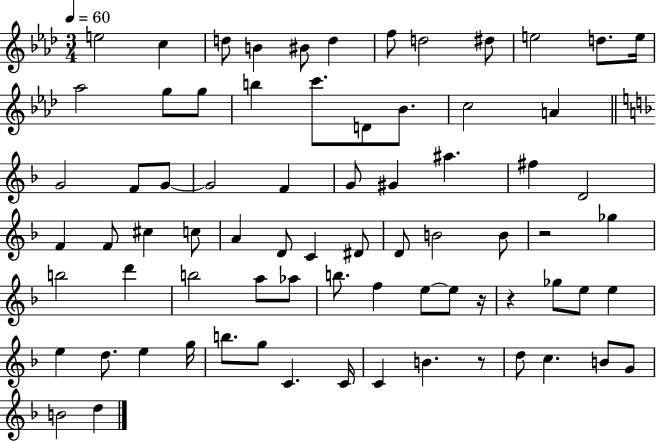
X:1
T:
M:3/4
L:1/8
Q:1/4=60
K:Ab
=e4 c2 | =d =B2 ^B =d2 | f =d4 ^d | =e4 =d3/2 =e/2 |
a4 g g | =b2 c'3/2 =D _B3/2 | c4 =A2 ||
K:Dm
G4 F G- | G4 F2 | G ^G2 ^a3 | ^f2 D4 |
F2 F ^c2 =c | A2 D C2 ^D | D =B4 =B | z4 _g2 |
=b4 d'2 | =b4 a _a | =b3/2 f2 e- e z/2 | z2 _g e e2 |
e2 d3/2 e2 g/2 | =b3/2 g C3 C/2 | C2 =B3 z | d c3 =B G |
=B4 d2 |]